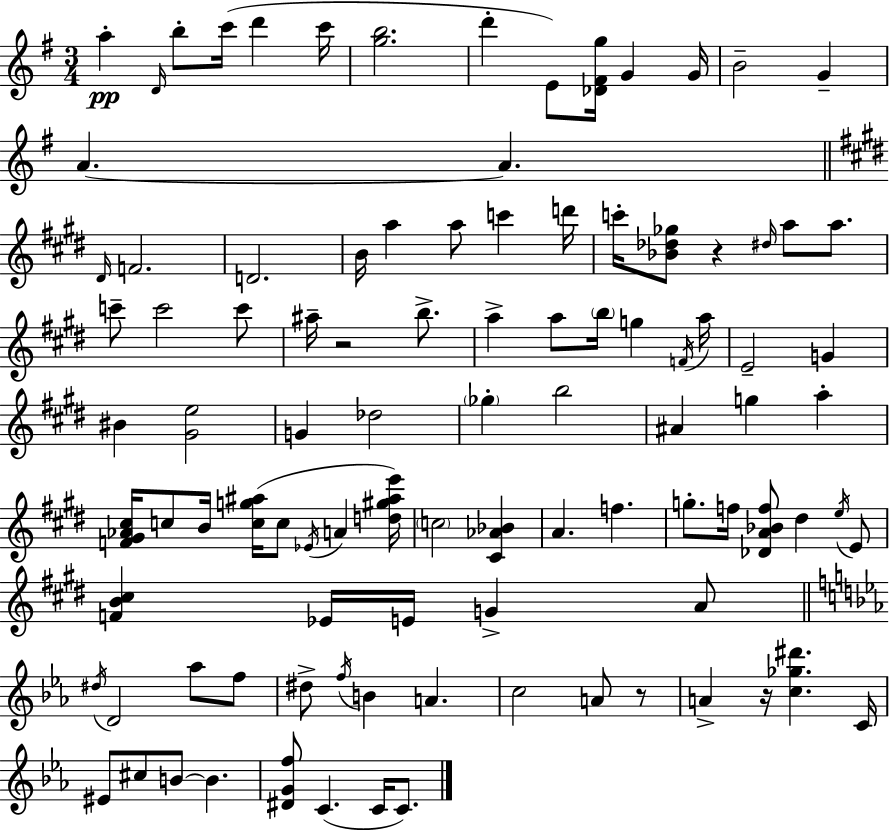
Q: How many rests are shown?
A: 4